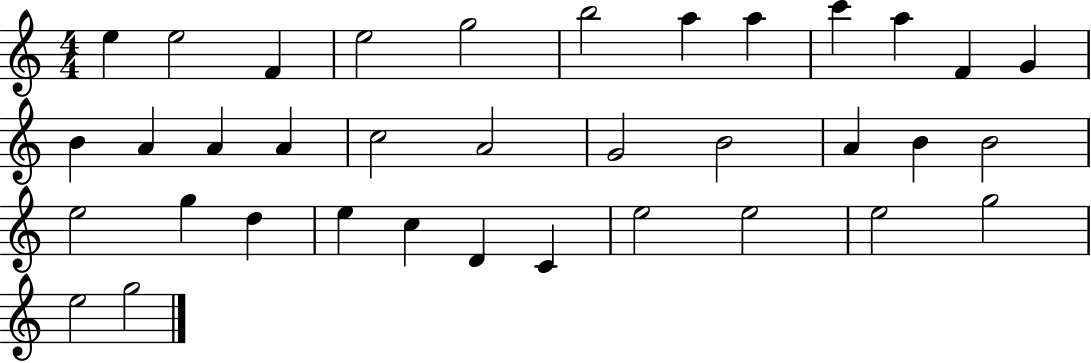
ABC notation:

X:1
T:
M:4/4
L:1/8
K:C
e2 e4 F2 | e4 g4 | b4 a2 a2 | c'2 a2 F2 G2 |
B2 A2 A2 A2 | c4 A4 | G4 B4 | A2 B2 B4 |
e4 g2 d2 | e2 c2 D2 C2 | e4 e4 | e4 g4 |
e4 g4 |]